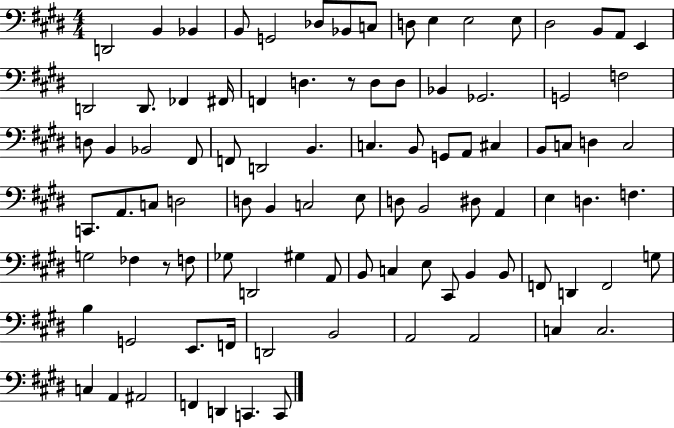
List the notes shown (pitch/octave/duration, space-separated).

D2/h B2/q Bb2/q B2/e G2/h Db3/e Bb2/e C3/e D3/e E3/q E3/h E3/e D#3/h B2/e A2/e E2/q D2/h D2/e. Fb2/q F#2/s F2/q D3/q. R/e D3/e D3/e Bb2/q Gb2/h. G2/h F3/h D3/e B2/q Bb2/h F#2/e F2/e D2/h B2/q. C3/q. B2/e G2/e A2/e C#3/q B2/e C3/e D3/q C3/h C2/e. A2/e. C3/e D3/h D3/e B2/q C3/h E3/e D3/e B2/h D#3/e A2/q E3/q D3/q. F3/q. G3/h Fb3/q R/e F3/e Gb3/e D2/h G#3/q A2/e B2/e C3/q E3/e C#2/e B2/q B2/e F2/e D2/q F2/h G3/e B3/q G2/h E2/e. F2/s D2/h B2/h A2/h A2/h C3/q C3/h. C3/q A2/q A#2/h F2/q D2/q C2/q. C2/e